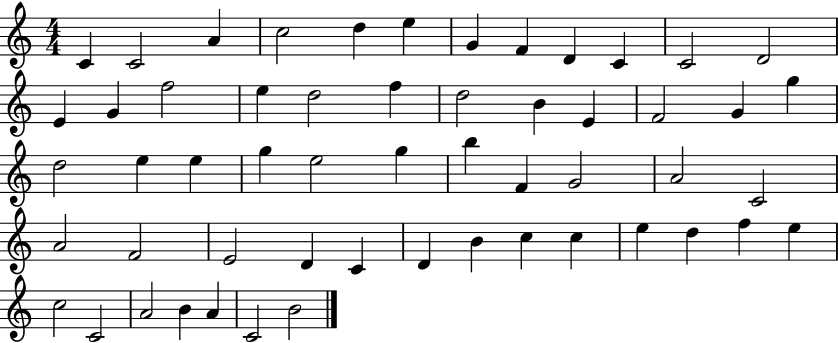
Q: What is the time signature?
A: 4/4